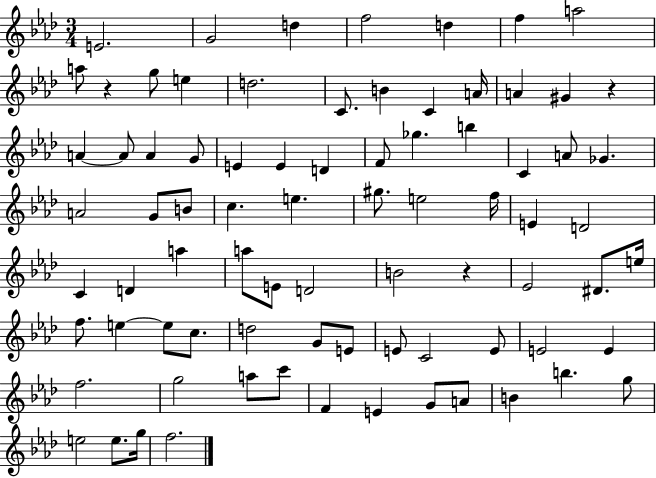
{
  \clef treble
  \numericTimeSignature
  \time 3/4
  \key aes \major
  e'2. | g'2 d''4 | f''2 d''4 | f''4 a''2 | \break a''8 r4 g''8 e''4 | d''2. | c'8. b'4 c'4 a'16 | a'4 gis'4 r4 | \break a'4~ a'8 a'4 g'8 | e'4 e'4 d'4 | f'8 ges''4. b''4 | c'4 a'8 ges'4. | \break a'2 g'8 b'8 | c''4. e''4. | gis''8. e''2 f''16 | e'4 d'2 | \break c'4 d'4 a''4 | a''8 e'8 d'2 | b'2 r4 | ees'2 dis'8. e''16 | \break f''8. e''4~ e''8 c''8. | d''2 g'8 e'8 | e'8 c'2 e'8 | e'2 e'4 | \break f''2. | g''2 a''8 c'''8 | f'4 e'4 g'8 a'8 | b'4 b''4. g''8 | \break e''2 e''8. g''16 | f''2. | \bar "|."
}